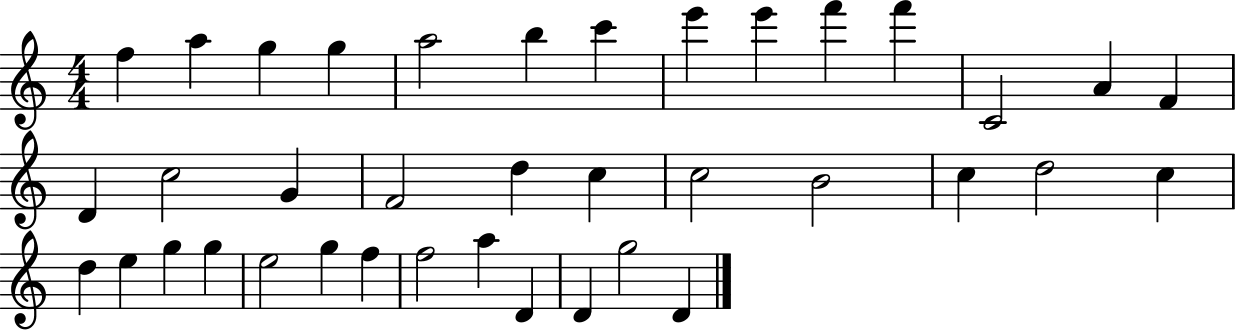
{
  \clef treble
  \numericTimeSignature
  \time 4/4
  \key c \major
  f''4 a''4 g''4 g''4 | a''2 b''4 c'''4 | e'''4 e'''4 f'''4 f'''4 | c'2 a'4 f'4 | \break d'4 c''2 g'4 | f'2 d''4 c''4 | c''2 b'2 | c''4 d''2 c''4 | \break d''4 e''4 g''4 g''4 | e''2 g''4 f''4 | f''2 a''4 d'4 | d'4 g''2 d'4 | \break \bar "|."
}